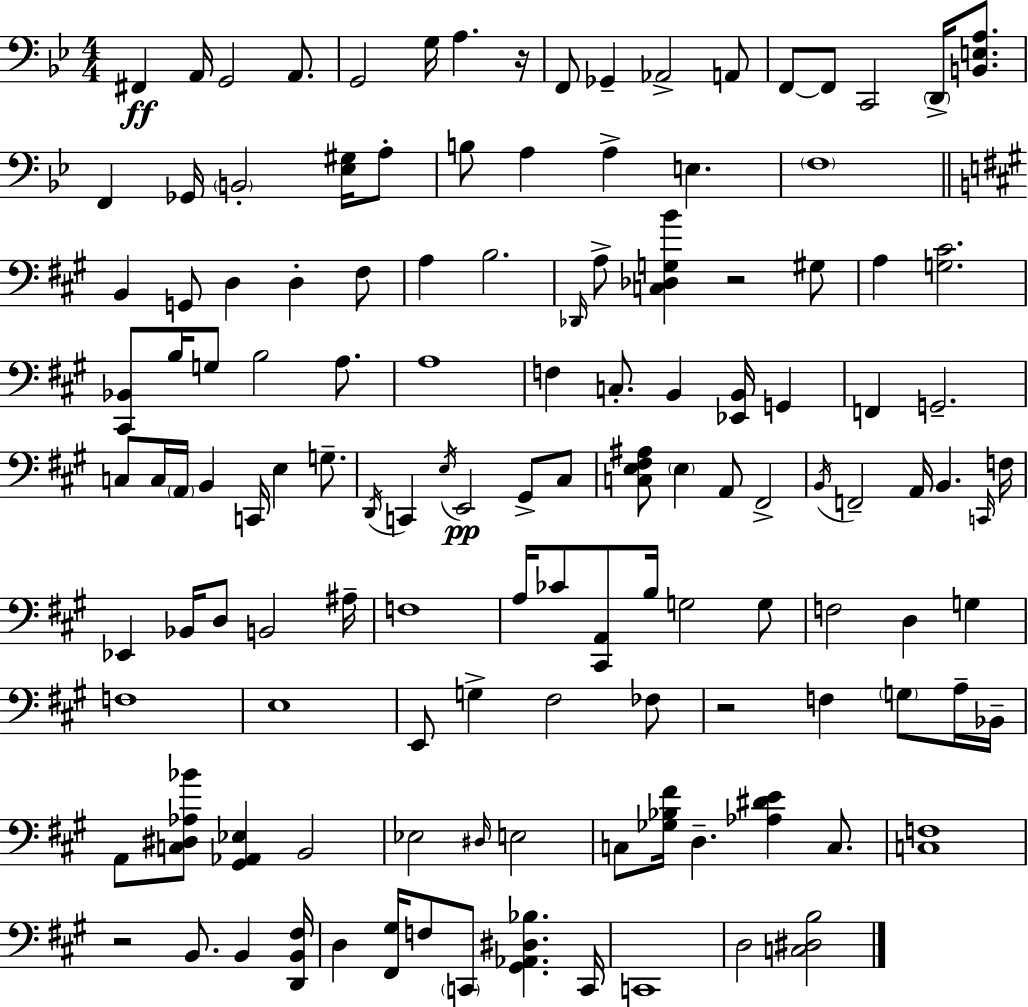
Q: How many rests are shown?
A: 4